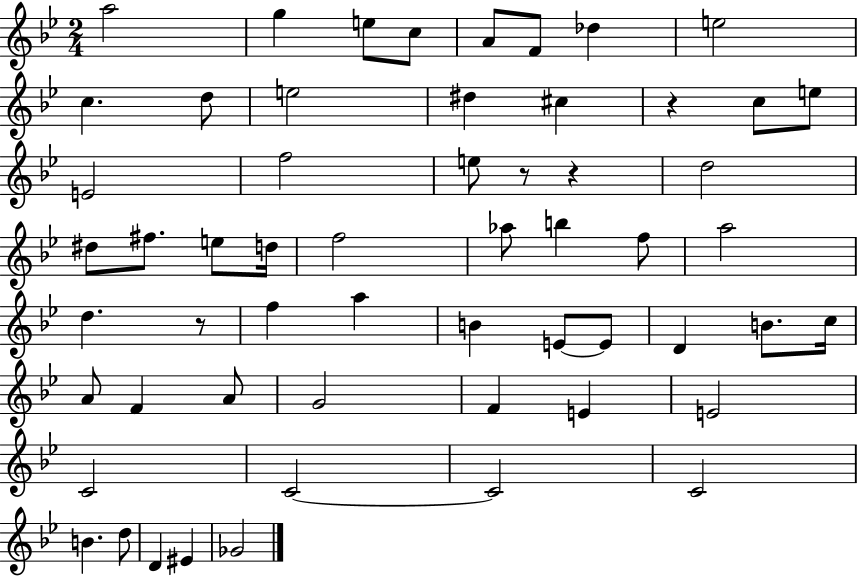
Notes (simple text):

A5/h G5/q E5/e C5/e A4/e F4/e Db5/q E5/h C5/q. D5/e E5/h D#5/q C#5/q R/q C5/e E5/e E4/h F5/h E5/e R/e R/q D5/h D#5/e F#5/e. E5/e D5/s F5/h Ab5/e B5/q F5/e A5/h D5/q. R/e F5/q A5/q B4/q E4/e E4/e D4/q B4/e. C5/s A4/e F4/q A4/e G4/h F4/q E4/q E4/h C4/h C4/h C4/h C4/h B4/q. D5/e D4/q E#4/q Gb4/h